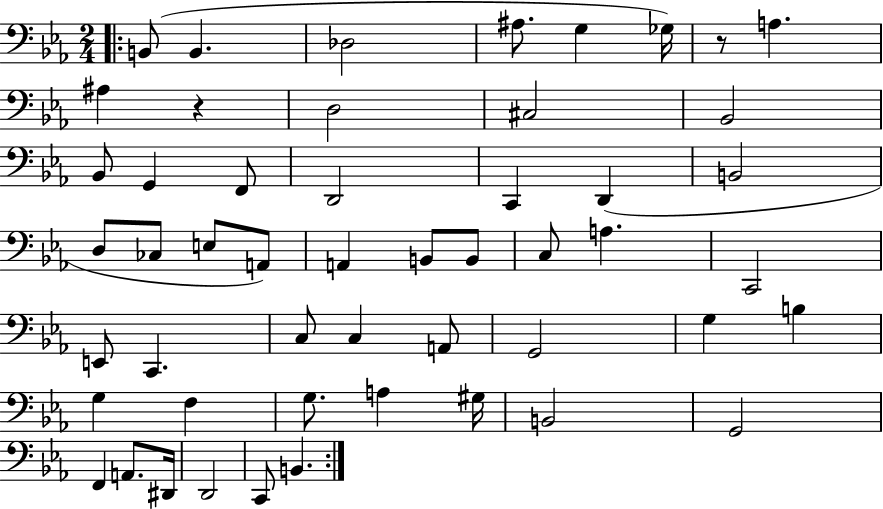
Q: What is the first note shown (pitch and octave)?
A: B2